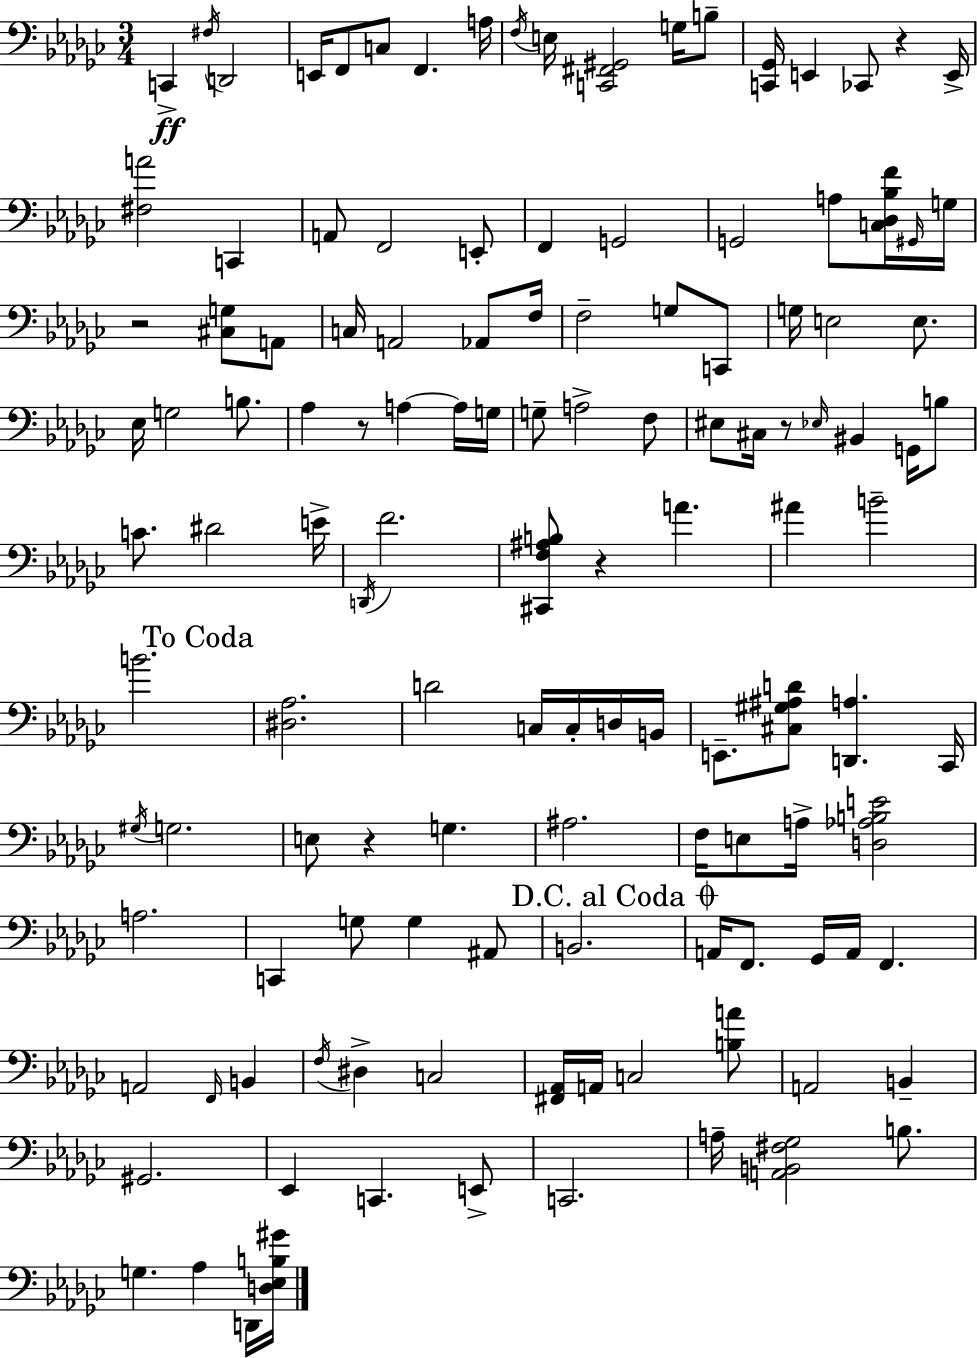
C2/q {F#3/s} D2/h E2/s F2/e C3/e F2/q. A3/s {F3/s} E3/s [C2,F#2,G#2]/h G3/s B3/e [C2,Gb2]/s E2/q Cb2/e R/q E2/s [F#3,A4]/h C2/q A2/e F2/h E2/e F2/q G2/h G2/h A3/e [C3,Db3,Bb3,F4]/s {G#2/s} G3/s R/h [C#3,G3]/e A2/e C3/s A2/h Ab2/e F3/s F3/h G3/e C2/e G3/s E3/h E3/e. Eb3/s G3/h B3/e. Ab3/q R/e A3/q A3/s G3/s G3/e A3/h F3/e E#3/e C#3/s R/e {Eb3/s} B#2/q G2/s B3/e C4/e. D#4/h E4/s {D2/s} F4/h. [C#2,F3,A#3,B3]/e R/q A4/q. A#4/q B4/h B4/h. [D#3,Ab3]/h. D4/h C3/s C3/s D3/s B2/s E2/e. [C#3,G#3,A#3,D4]/e [D2,A3]/q. Cb2/s {G#3/s} G3/h. E3/e R/q G3/q. A#3/h. F3/s E3/e A3/s [D3,Ab3,B3,E4]/h A3/h. C2/q G3/e G3/q A#2/e B2/h. A2/s F2/e. Gb2/s A2/s F2/q. A2/h {F2/s} B2/q {F3/s} D#3/q C3/h [F#2,Ab2]/s A2/s C3/h [B3,A4]/e A2/h B2/q G#2/h. Eb2/q C2/q. E2/e C2/h. A3/s [A2,B2,F#3,Gb3]/h B3/e. G3/q. Ab3/q D2/s [D3,Eb3,B3,G#4]/s